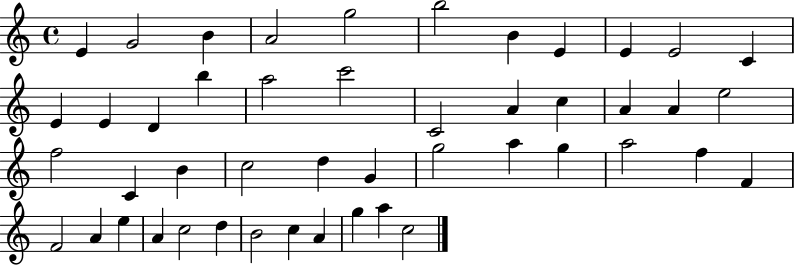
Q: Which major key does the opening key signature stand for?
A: C major